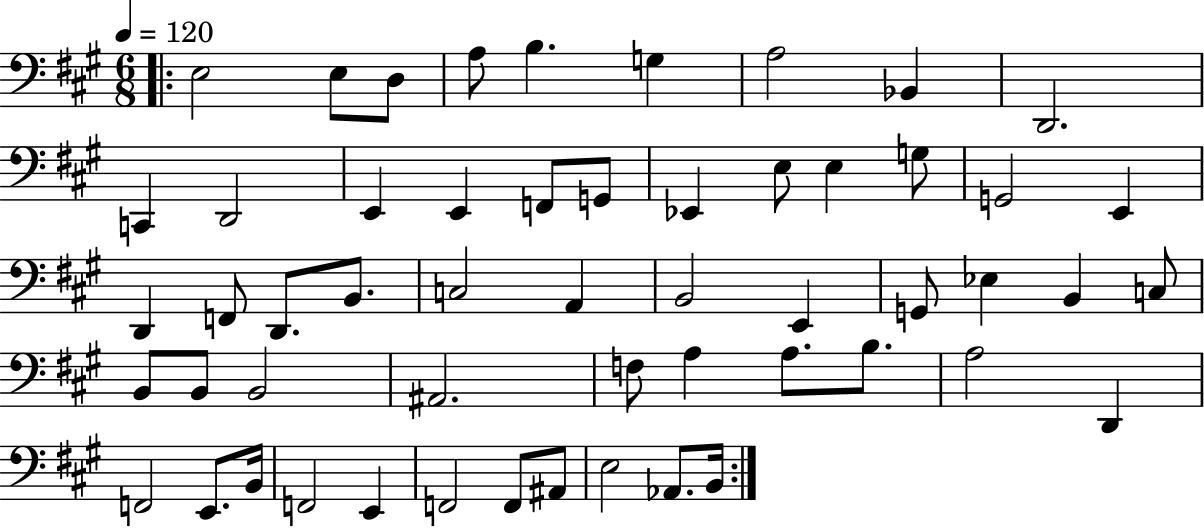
{
  \clef bass
  \numericTimeSignature
  \time 6/8
  \key a \major
  \tempo 4 = 120
  \repeat volta 2 { \bar ".|:" e2 e8 d8 | a8 b4. g4 | a2 bes,4 | d,2. | \break c,4 d,2 | e,4 e,4 f,8 g,8 | ees,4 e8 e4 g8 | g,2 e,4 | \break d,4 f,8 d,8. b,8. | c2 a,4 | b,2 e,4 | g,8 ees4 b,4 c8 | \break b,8 b,8 b,2 | ais,2. | f8 a4 a8. b8. | a2 d,4 | \break f,2 e,8. b,16 | f,2 e,4 | f,2 f,8 ais,8 | e2 aes,8. b,16 | \break }
}